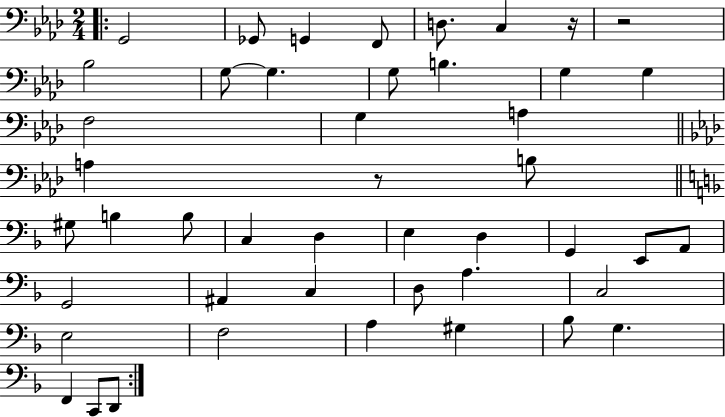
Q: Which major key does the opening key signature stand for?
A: Ab major